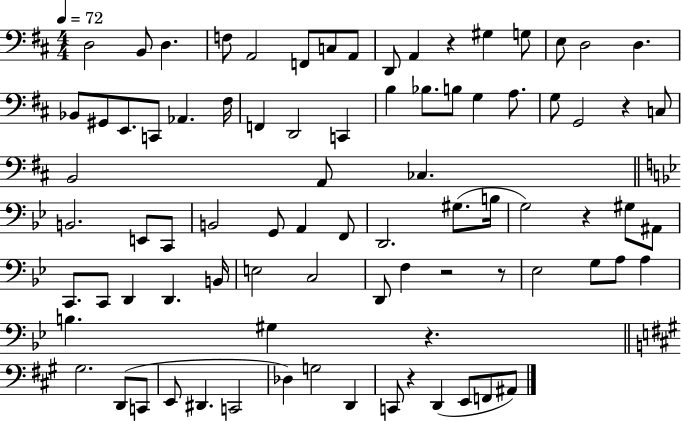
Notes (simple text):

D3/h B2/e D3/q. F3/e A2/h F2/e C3/e A2/e D2/e A2/q R/q G#3/q G3/e E3/e D3/h D3/q. Bb2/e G#2/e E2/e. C2/e Ab2/q. F#3/s F2/q D2/h C2/q B3/q Bb3/e. B3/e G3/q A3/e. G3/e G2/h R/q C3/e B2/h A2/e Cb3/q. B2/h. E2/e C2/e B2/h G2/e A2/q F2/e D2/h. G#3/e. B3/s G3/h R/q G#3/e A#2/e C2/e. C2/e D2/q D2/q. B2/s E3/h C3/h D2/e F3/q R/h R/e Eb3/h G3/e A3/e A3/q B3/q. G#3/q R/q. G#3/h. D2/e C2/e E2/e D#2/q. C2/h Db3/q G3/h D2/q C2/e R/q D2/q E2/e F2/e A#2/e